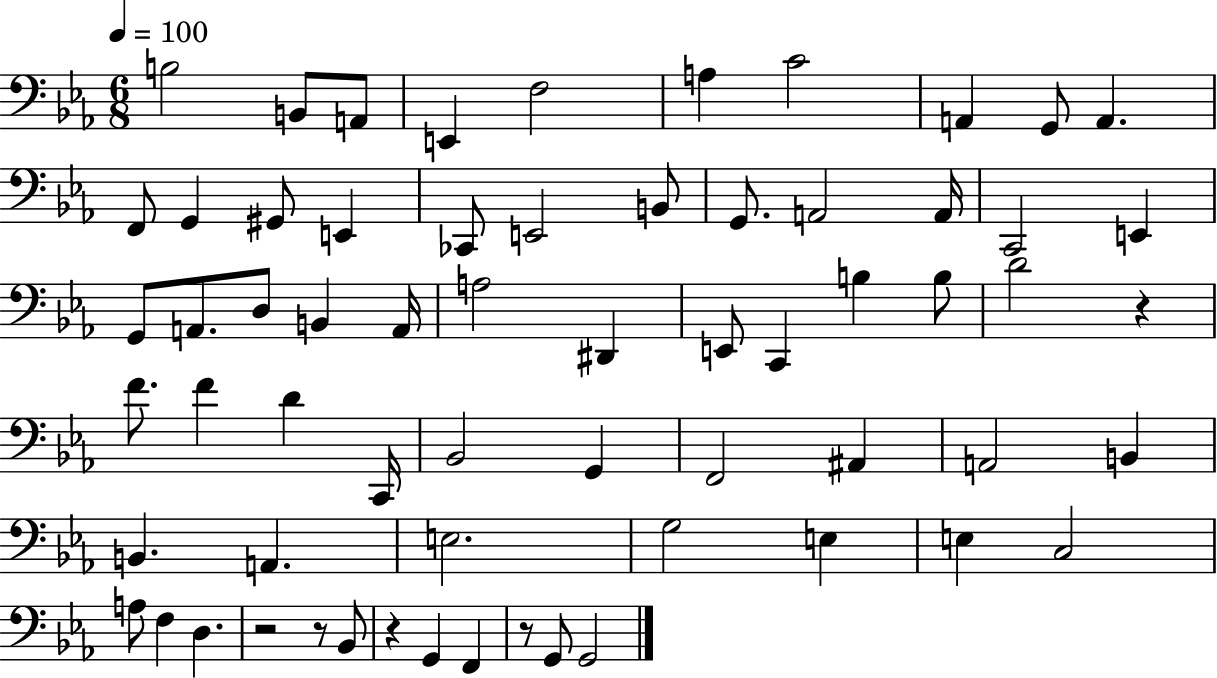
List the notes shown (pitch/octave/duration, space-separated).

B3/h B2/e A2/e E2/q F3/h A3/q C4/h A2/q G2/e A2/q. F2/e G2/q G#2/e E2/q Cb2/e E2/h B2/e G2/e. A2/h A2/s C2/h E2/q G2/e A2/e. D3/e B2/q A2/s A3/h D#2/q E2/e C2/q B3/q B3/e D4/h R/q F4/e. F4/q D4/q C2/s Bb2/h G2/q F2/h A#2/q A2/h B2/q B2/q. A2/q. E3/h. G3/h E3/q E3/q C3/h A3/e F3/q D3/q. R/h R/e Bb2/e R/q G2/q F2/q R/e G2/e G2/h